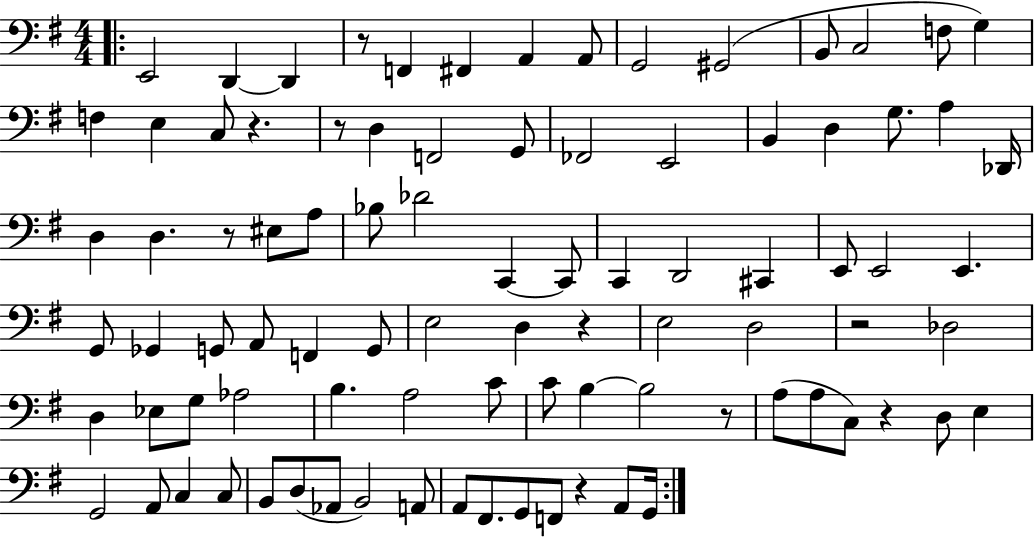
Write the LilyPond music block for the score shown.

{
  \clef bass
  \numericTimeSignature
  \time 4/4
  \key g \major
  \repeat volta 2 { \bar ".|:" e,2 d,4~ d,4 | r8 f,4 fis,4 a,4 a,8 | g,2 gis,2( | b,8 c2 f8 g4) | \break f4 e4 c8 r4. | r8 d4 f,2 g,8 | fes,2 e,2 | b,4 d4 g8. a4 des,16 | \break d4 d4. r8 eis8 a8 | bes8 des'2 c,4~ c,8 | c,4 d,2 cis,4 | e,8 e,2 e,4. | \break g,8 ges,4 g,8 a,8 f,4 g,8 | e2 d4 r4 | e2 d2 | r2 des2 | \break d4 ees8 g8 aes2 | b4. a2 c'8 | c'8 b4~ b2 r8 | a8( a8 c8) r4 d8 e4 | \break g,2 a,8 c4 c8 | b,8 d8( aes,8 b,2) a,8 | a,8 fis,8. g,8 f,8 r4 a,8 g,16 | }
}